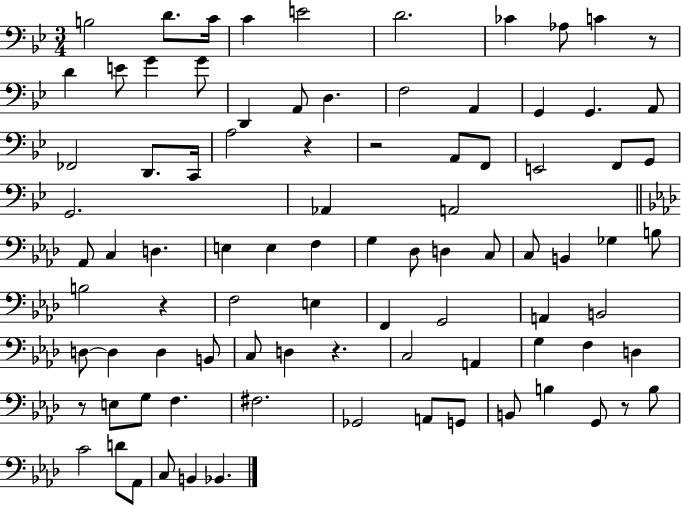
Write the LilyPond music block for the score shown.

{
  \clef bass
  \numericTimeSignature
  \time 3/4
  \key bes \major
  b2 d'8. c'16 | c'4 e'2 | d'2. | ces'4 aes8 c'4 r8 | \break d'4 e'8 g'4 g'8 | d,4 a,8 d4. | f2 a,4 | g,4 g,4. a,8 | \break fes,2 d,8. c,16 | a2 r4 | r2 a,8 f,8 | e,2 f,8 g,8 | \break g,2. | aes,4 a,2 | \bar "||" \break \key aes \major aes,8 c4 d4. | e4 e4 f4 | g4 des8 d4 c8 | c8 b,4 ges4 b8 | \break b2 r4 | f2 e4 | f,4 g,2 | a,4 b,2 | \break d8~ d4 d4 b,8 | c8 d4 r4. | c2 a,4 | g4 f4 d4 | \break r8 e8 g8 f4. | fis2. | ges,2 a,8 g,8 | b,8 b4 g,8 r8 b8 | \break c'2 d'8 aes,8 | c8 b,4 bes,4. | \bar "|."
}